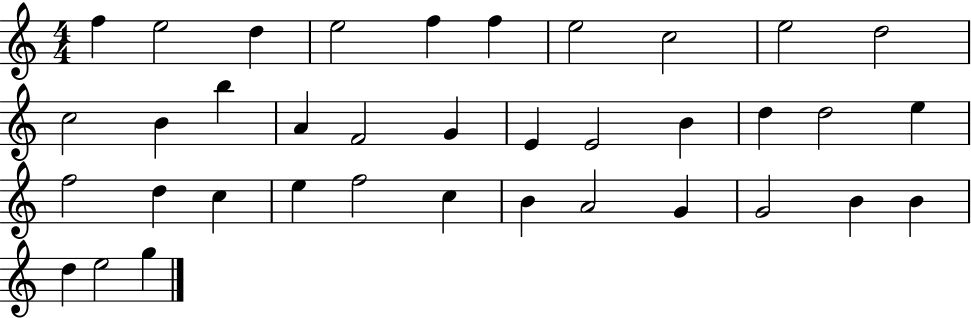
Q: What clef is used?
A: treble